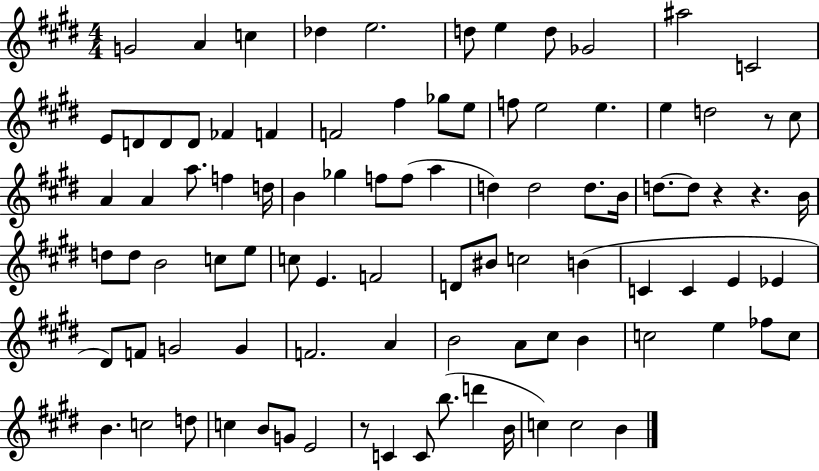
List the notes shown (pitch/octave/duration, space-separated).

G4/h A4/q C5/q Db5/q E5/h. D5/e E5/q D5/e Gb4/h A#5/h C4/h E4/e D4/e D4/e D4/e Fb4/q F4/q F4/h F#5/q Gb5/e E5/e F5/e E5/h E5/q. E5/q D5/h R/e C#5/e A4/q A4/q A5/e. F5/q D5/s B4/q Gb5/q F5/e F5/e A5/q D5/q D5/h D5/e. B4/s D5/e. D5/e R/q R/q. B4/s D5/e D5/e B4/h C5/e E5/e C5/e E4/q. F4/h D4/e B#4/e C5/h B4/q C4/q C4/q E4/q Eb4/q D#4/e F4/e G4/h G4/q F4/h. A4/q B4/h A4/e C#5/e B4/q C5/h E5/q Fb5/e C5/e B4/q. C5/h D5/e C5/q B4/e G4/e E4/h R/e C4/q C4/e B5/e. D6/q B4/s C5/q C5/h B4/q